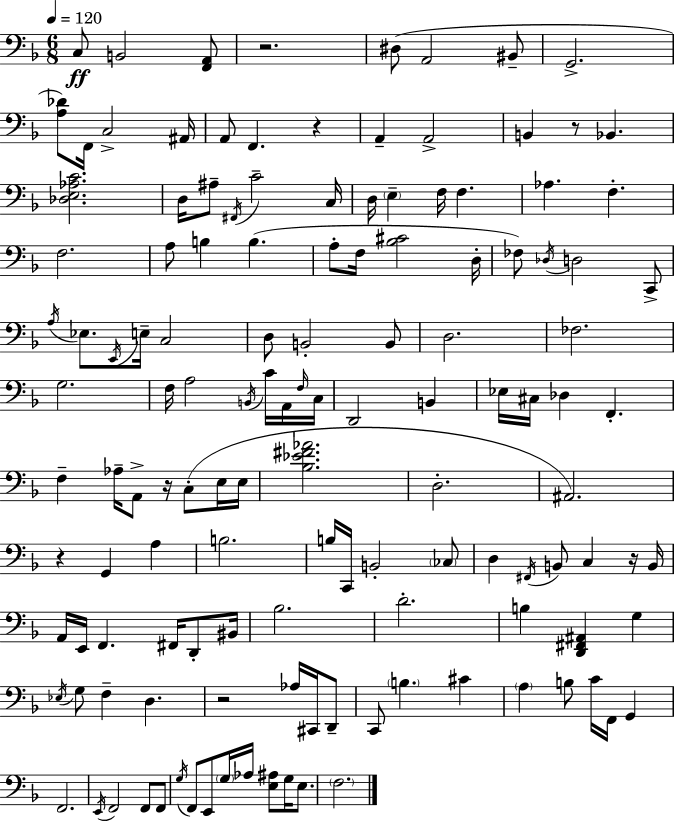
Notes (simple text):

C3/e B2/h [F2,A2]/e R/h. D#3/e A2/h B#2/e G2/h. [A3,Db4]/e F2/s C3/h A#2/s A2/e F2/q. R/q A2/q A2/h B2/q R/e Bb2/q. [Db3,E3,Ab3,C4]/h. D3/s A#3/e {F#2/s} C4/h C3/s D3/s E3/q F3/s F3/q. Ab3/q. F3/q. F3/h. A3/e B3/q B3/q. A3/e F3/s [Bb3,C#4]/h D3/s Fb3/e {Db3/s} D3/h C2/e {A3/s} Eb3/e. {E2/s} E3/s C3/h D3/e B2/h B2/e D3/h. Fb3/h. G3/h. F3/s A3/h {B2/s} C4/s A2/s {F3/s} C3/s D2/h B2/q Eb3/s C#3/s Db3/q F2/q. F3/q Ab3/s A2/e R/s C3/e E3/s E3/s [Bb3,Eb4,F#4,Ab4]/h. D3/h. A#2/h. R/q G2/q A3/q B3/h. B3/s C2/s B2/h Cb3/e D3/q {F#2/s} B2/e C3/q R/s B2/s A2/s E2/s F2/q. F#2/s D2/e B#2/s Bb3/h. D4/h. B3/q [D2,F#2,A#2]/q G3/q {Eb3/s} G3/e F3/q D3/q. R/h Ab3/s C#2/s D2/e C2/e B3/q. C#4/q A3/q B3/e C4/s F2/s G2/q F2/h. {E2/s} F2/h F2/e F2/e {G3/s} F2/e E2/e G3/s Ab3/s [E3,A#3]/e G3/s E3/e. F3/h.